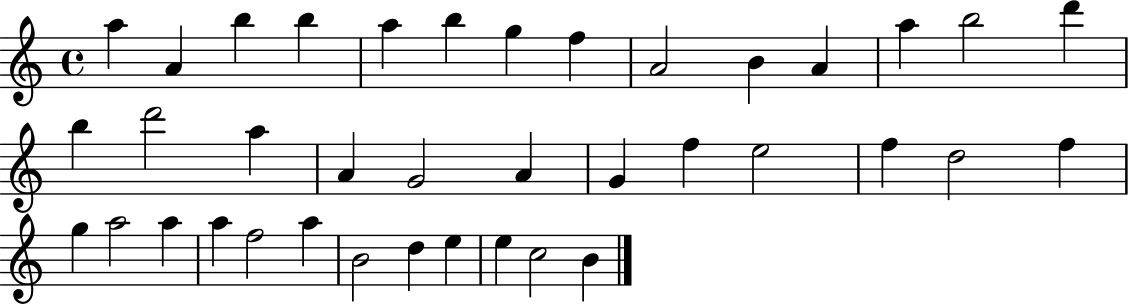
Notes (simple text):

A5/q A4/q B5/q B5/q A5/q B5/q G5/q F5/q A4/h B4/q A4/q A5/q B5/h D6/q B5/q D6/h A5/q A4/q G4/h A4/q G4/q F5/q E5/h F5/q D5/h F5/q G5/q A5/h A5/q A5/q F5/h A5/q B4/h D5/q E5/q E5/q C5/h B4/q